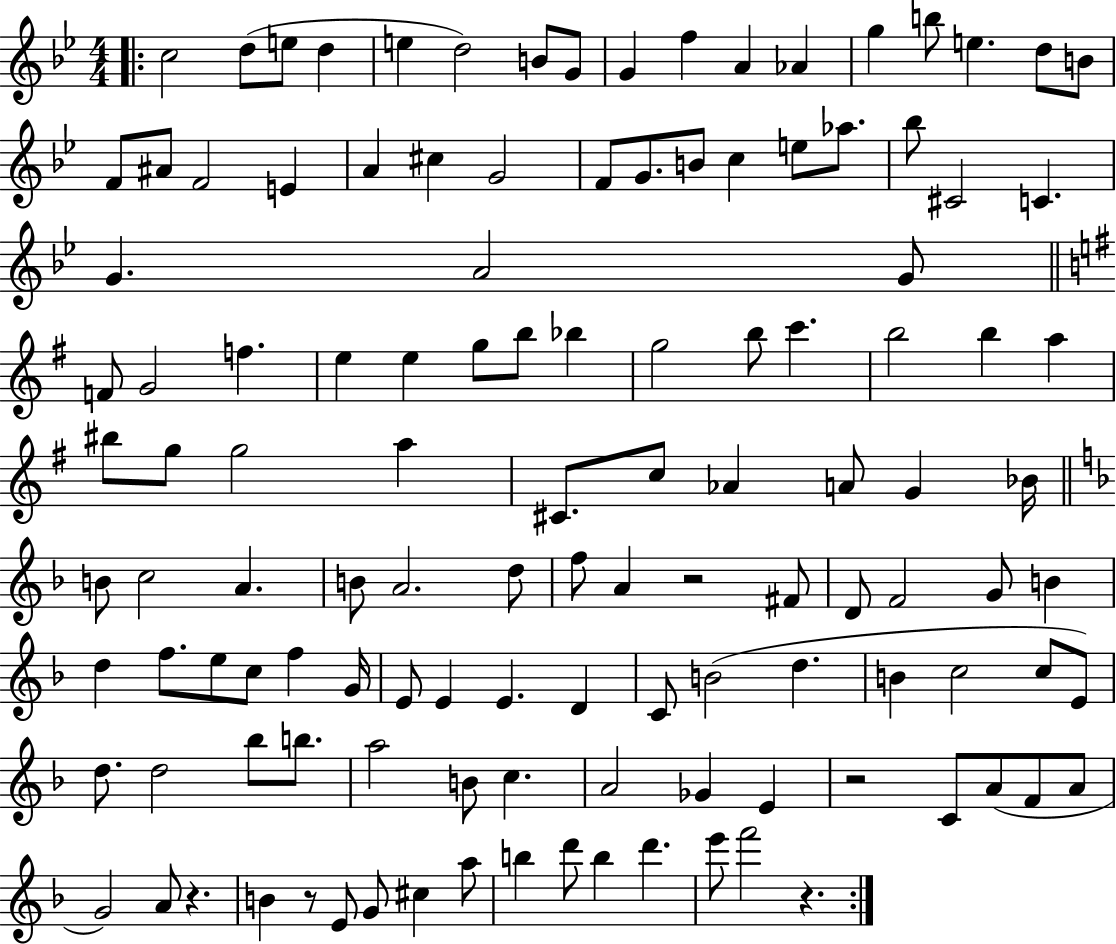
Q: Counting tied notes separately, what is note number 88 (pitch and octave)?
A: C5